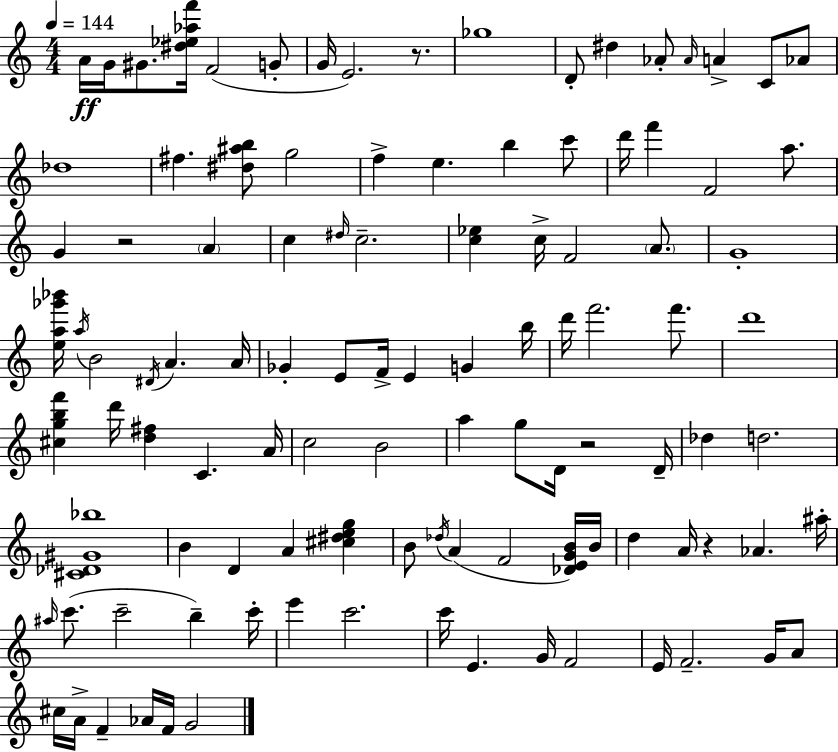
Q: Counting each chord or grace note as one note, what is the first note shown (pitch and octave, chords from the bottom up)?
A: A4